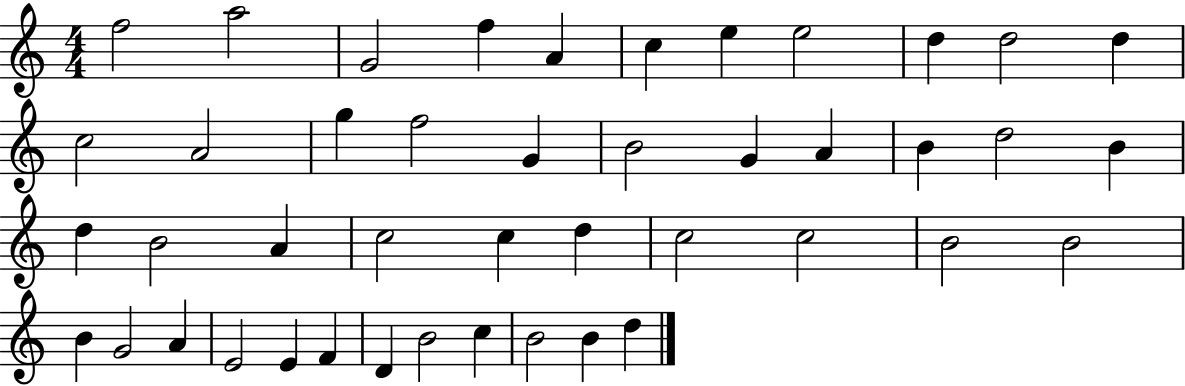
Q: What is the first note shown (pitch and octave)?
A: F5